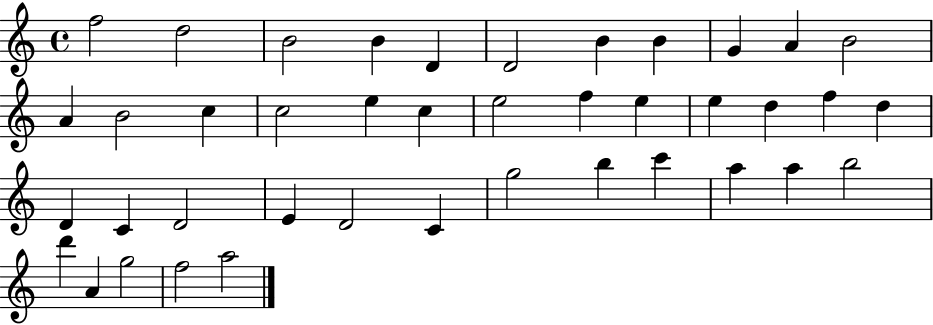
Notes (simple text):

F5/h D5/h B4/h B4/q D4/q D4/h B4/q B4/q G4/q A4/q B4/h A4/q B4/h C5/q C5/h E5/q C5/q E5/h F5/q E5/q E5/q D5/q F5/q D5/q D4/q C4/q D4/h E4/q D4/h C4/q G5/h B5/q C6/q A5/q A5/q B5/h D6/q A4/q G5/h F5/h A5/h